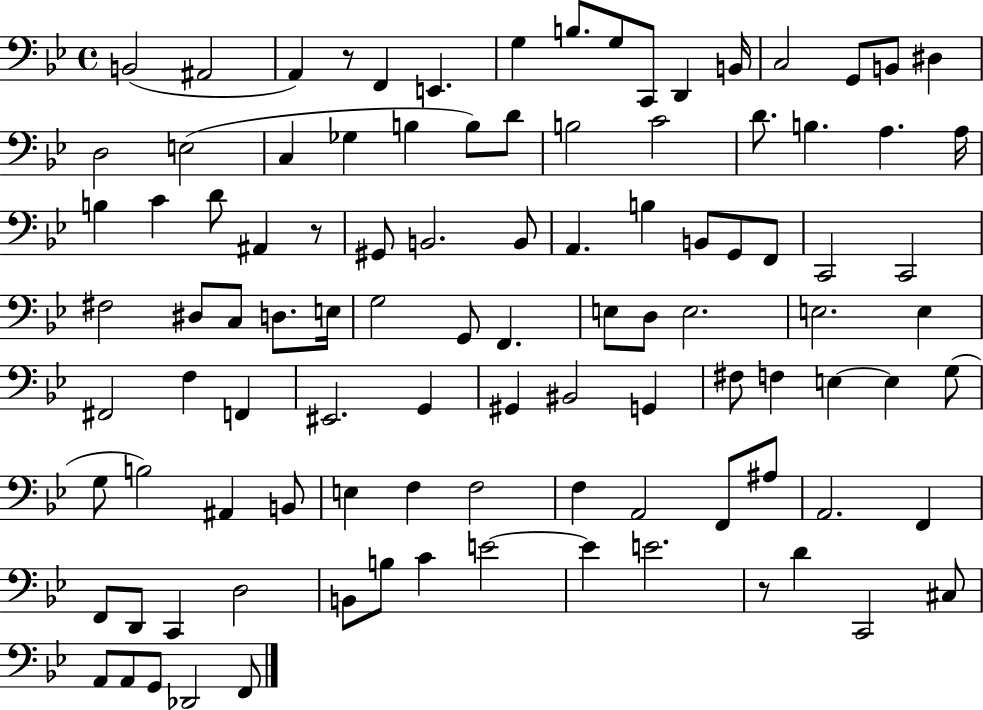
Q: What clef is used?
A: bass